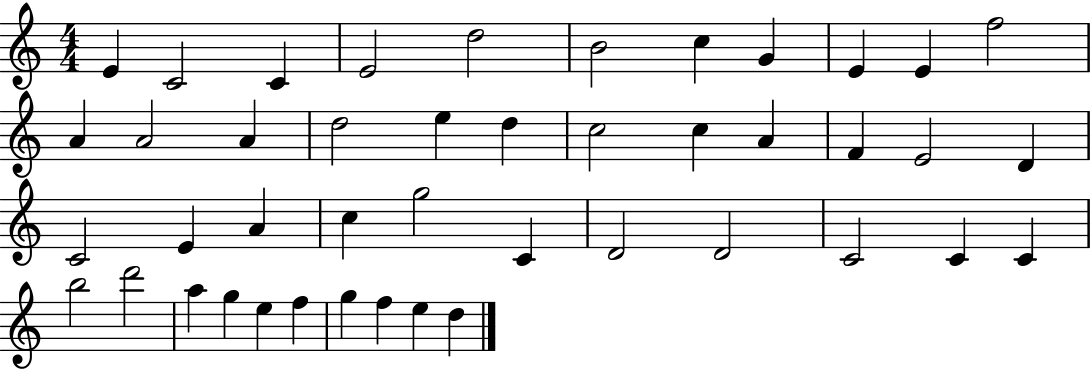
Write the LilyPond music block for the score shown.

{
  \clef treble
  \numericTimeSignature
  \time 4/4
  \key c \major
  e'4 c'2 c'4 | e'2 d''2 | b'2 c''4 g'4 | e'4 e'4 f''2 | \break a'4 a'2 a'4 | d''2 e''4 d''4 | c''2 c''4 a'4 | f'4 e'2 d'4 | \break c'2 e'4 a'4 | c''4 g''2 c'4 | d'2 d'2 | c'2 c'4 c'4 | \break b''2 d'''2 | a''4 g''4 e''4 f''4 | g''4 f''4 e''4 d''4 | \bar "|."
}